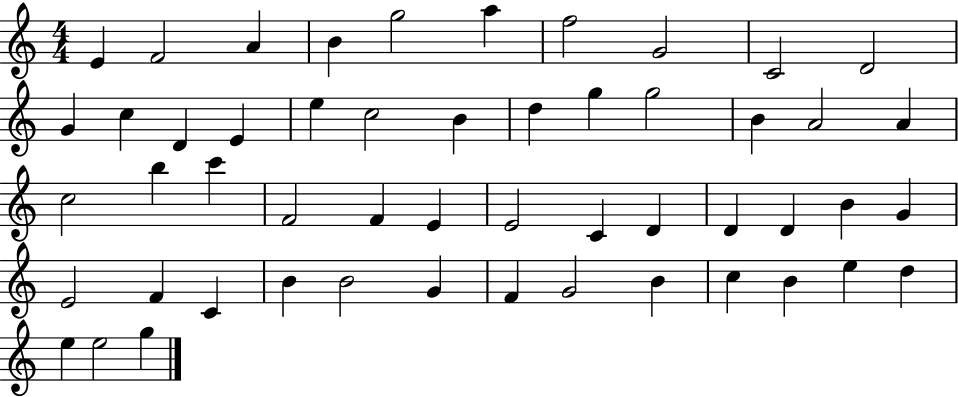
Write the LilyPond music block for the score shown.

{
  \clef treble
  \numericTimeSignature
  \time 4/4
  \key c \major
  e'4 f'2 a'4 | b'4 g''2 a''4 | f''2 g'2 | c'2 d'2 | \break g'4 c''4 d'4 e'4 | e''4 c''2 b'4 | d''4 g''4 g''2 | b'4 a'2 a'4 | \break c''2 b''4 c'''4 | f'2 f'4 e'4 | e'2 c'4 d'4 | d'4 d'4 b'4 g'4 | \break e'2 f'4 c'4 | b'4 b'2 g'4 | f'4 g'2 b'4 | c''4 b'4 e''4 d''4 | \break e''4 e''2 g''4 | \bar "|."
}